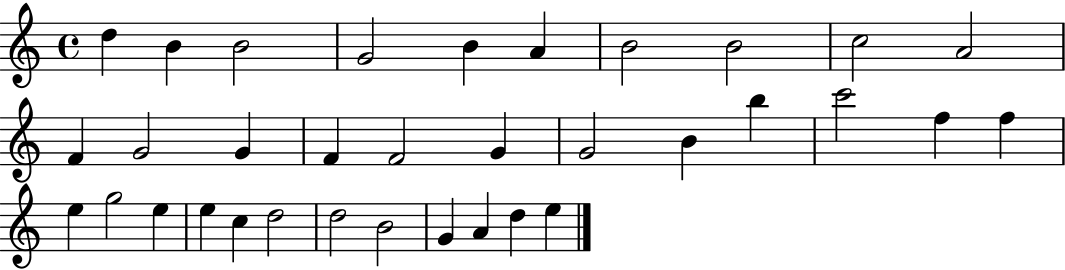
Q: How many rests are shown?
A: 0